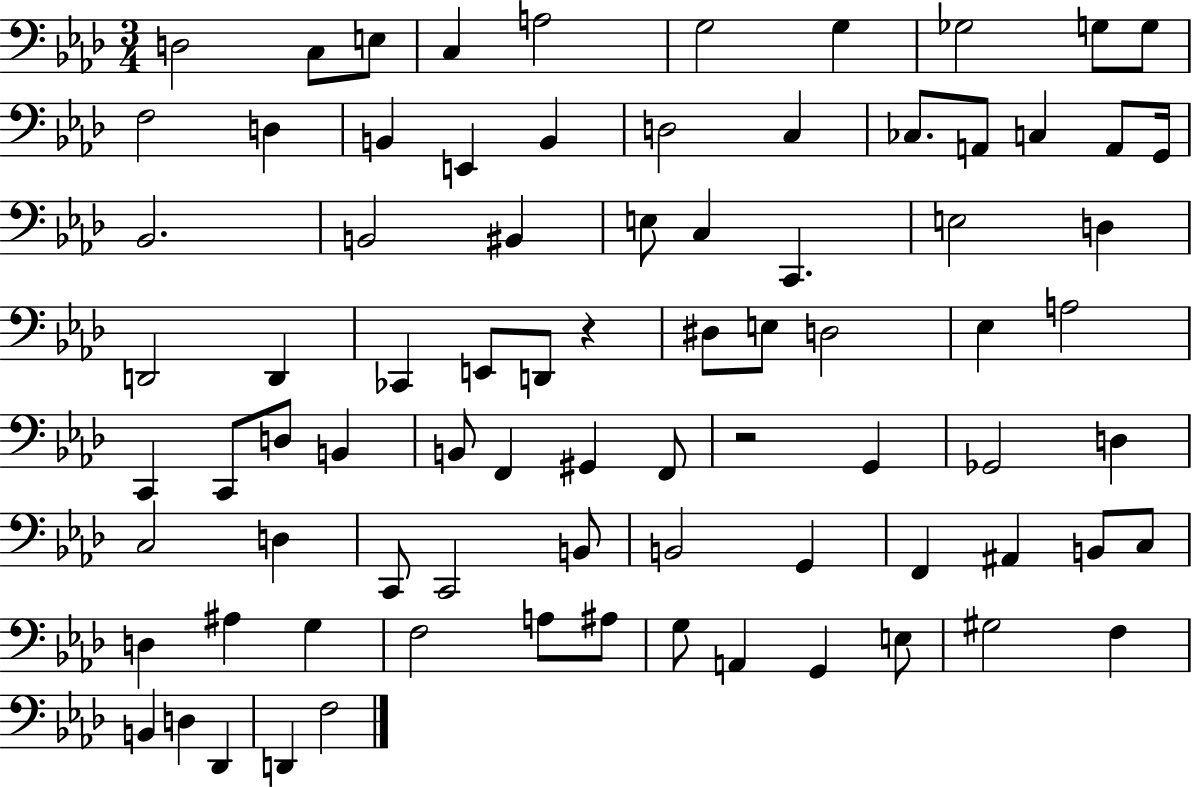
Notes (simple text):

D3/h C3/e E3/e C3/q A3/h G3/h G3/q Gb3/h G3/e G3/e F3/h D3/q B2/q E2/q B2/q D3/h C3/q Cb3/e. A2/e C3/q A2/e G2/s Bb2/h. B2/h B#2/q E3/e C3/q C2/q. E3/h D3/q D2/h D2/q Cb2/q E2/e D2/e R/q D#3/e E3/e D3/h Eb3/q A3/h C2/q C2/e D3/e B2/q B2/e F2/q G#2/q F2/e R/h G2/q Gb2/h D3/q C3/h D3/q C2/e C2/h B2/e B2/h G2/q F2/q A#2/q B2/e C3/e D3/q A#3/q G3/q F3/h A3/e A#3/e G3/e A2/q G2/q E3/e G#3/h F3/q B2/q D3/q Db2/q D2/q F3/h